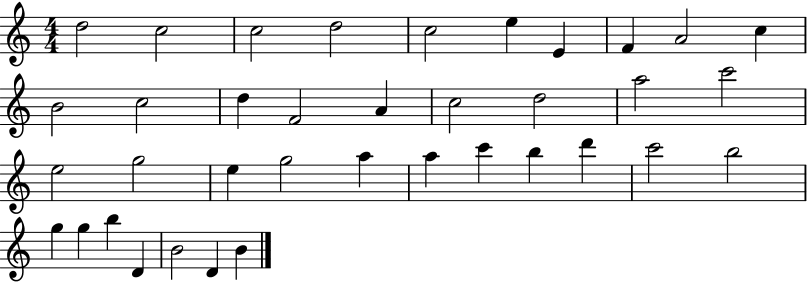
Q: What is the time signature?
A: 4/4